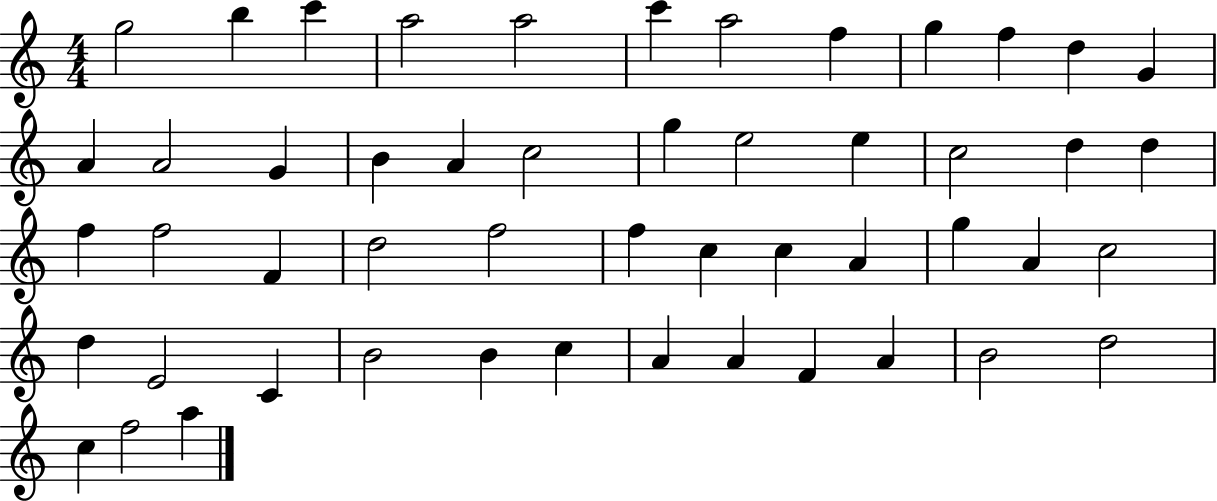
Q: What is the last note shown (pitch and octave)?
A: A5